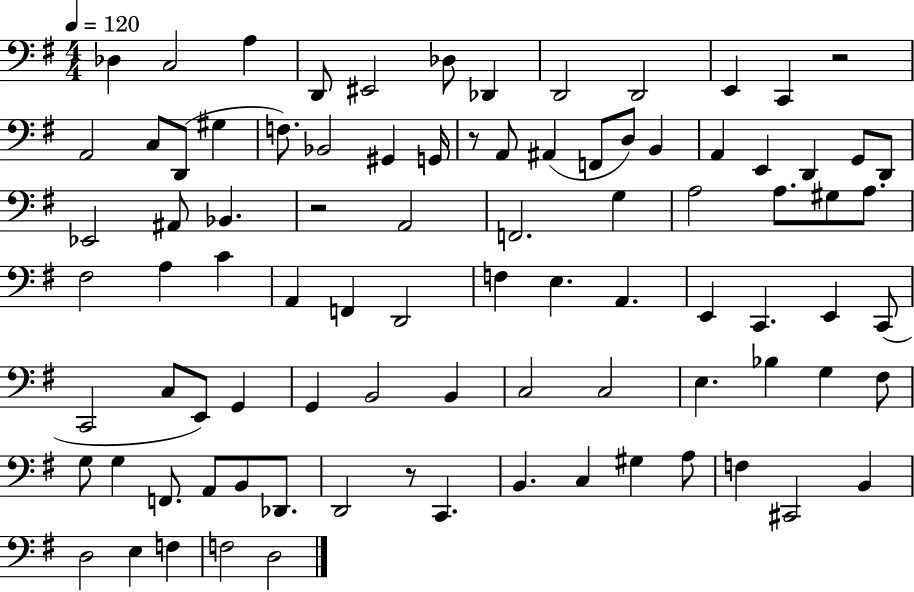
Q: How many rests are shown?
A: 4